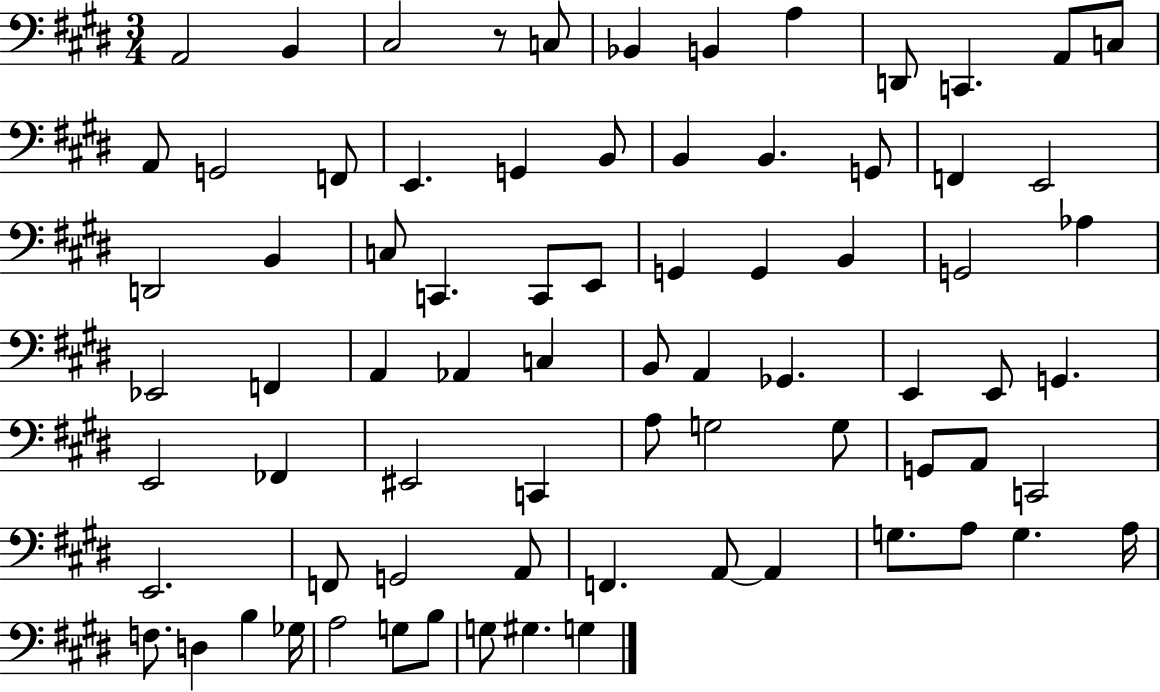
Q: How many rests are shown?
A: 1